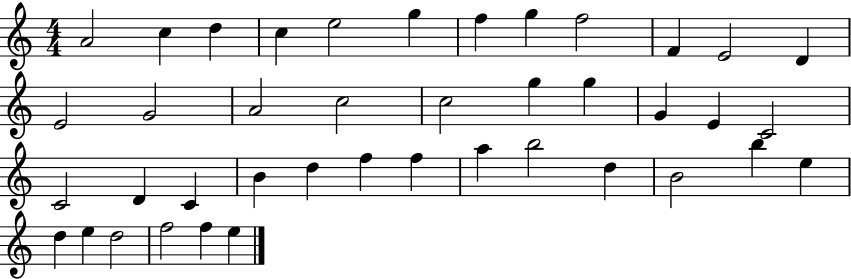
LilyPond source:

{
  \clef treble
  \numericTimeSignature
  \time 4/4
  \key c \major
  a'2 c''4 d''4 | c''4 e''2 g''4 | f''4 g''4 f''2 | f'4 e'2 d'4 | \break e'2 g'2 | a'2 c''2 | c''2 g''4 g''4 | g'4 e'4 c'2 | \break c'2 d'4 c'4 | b'4 d''4 f''4 f''4 | a''4 b''2 d''4 | b'2 b''4 e''4 | \break d''4 e''4 d''2 | f''2 f''4 e''4 | \bar "|."
}